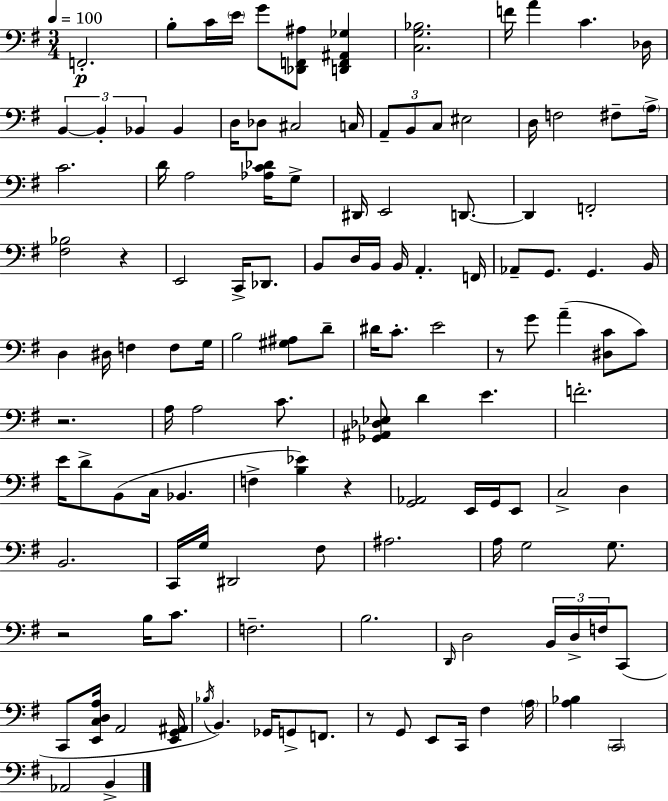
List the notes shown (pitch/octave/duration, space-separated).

F2/h. B3/e C4/s E4/s G4/e [Db2,F2,A#3]/e [D2,F2,A#2,Gb3]/q [C3,G3,Bb3]/h. F4/s A4/q C4/q. Db3/s 3(B2/q B2/q Bb2/q) Bb2/q D3/s Db3/e C#3/h C3/s 3(A2/e B2/e C3/e) E#3/h D3/s F3/h F#3/e A3/s C4/h. D4/s A3/h [Ab3,C4,Db4]/s G3/e D#2/s E2/h D2/e. D2/q F2/h [F#3,Bb3]/h R/q E2/h C2/s Db2/e. B2/e D3/s B2/s B2/s A2/q. F2/s Ab2/e G2/e. G2/q. B2/s D3/q D#3/s F3/q F3/e G3/s B3/h [G#3,A#3]/e D4/e D#4/s C4/e. E4/h R/e G4/e A4/q [D#3,C4]/e C4/e R/h. A3/s A3/h C4/e. [Gb2,A#2,Db3,Eb3]/e D4/q E4/q. F4/h. E4/s D4/e B2/e C3/s Bb2/q. F3/q [B3,Eb4]/q R/q [G2,Ab2]/h E2/s G2/s E2/e C3/h D3/q B2/h. C2/s G3/s D#2/h F#3/e A#3/h. A3/s G3/h G3/e. R/h B3/s C4/e. F3/h. B3/h. {D2/s} D3/h 3(B2/s D3/s F3/s) C2/e C2/e [E2,C3,D3,A3]/s A2/h [E2,G2,A#2]/s {Bb3/s} B2/q. Gb2/s G2/e F2/e. R/e G2/e E2/e C2/s F#3/q A3/s [A3,Bb3]/q C2/h Ab2/h B2/q